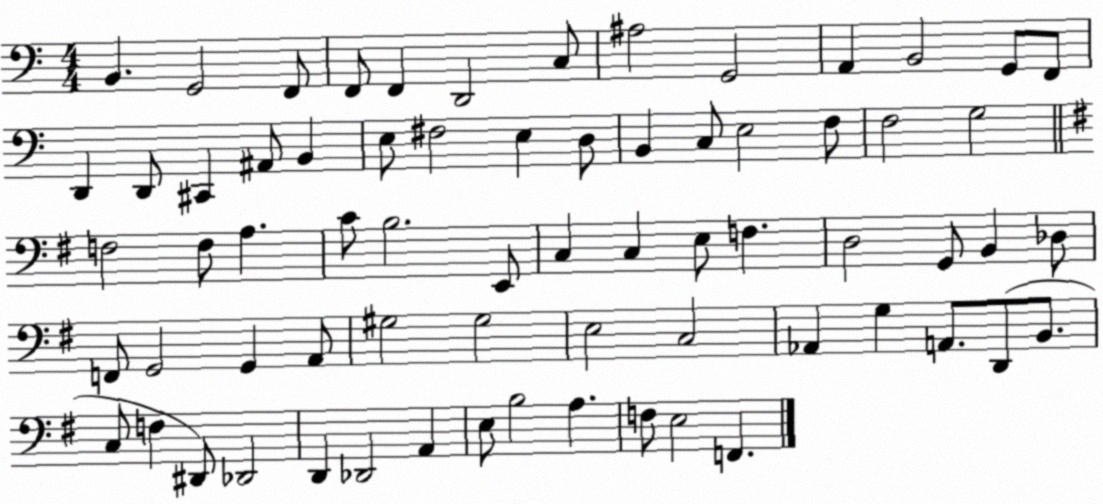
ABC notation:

X:1
T:
M:4/4
L:1/8
K:C clef=bass
B,,3 G,,4 F,, | F,, F,,2 D,,4 C, | ^A,4 G,,4 | A,,2 B,,4 G,, F,, |
D,,2 D,, ^C,,2 ^A,, B,,2 | E, ^F,4 E,2 D, | B,,2 C, E,4 F, | F,4 G,4 ||
K:G clef=bass
=F,4 =F, A,3 | C B,6 E,, | C,2 C,2 E, =F,3 | D,4 G,, B,,2 _D, |
=F,, G,,4 G,,2 A,, | ^G,4 ^G,4 | E,4 C,4 | _A,,2 G,2 =A,,3/2 (D,, B,,3/2 |
C, =F,2 ^D,,) _D,,4 | D,,2 _D,,4 A,,2 | E, B,4 A,3 | =F, E,4 =F,,3 |]